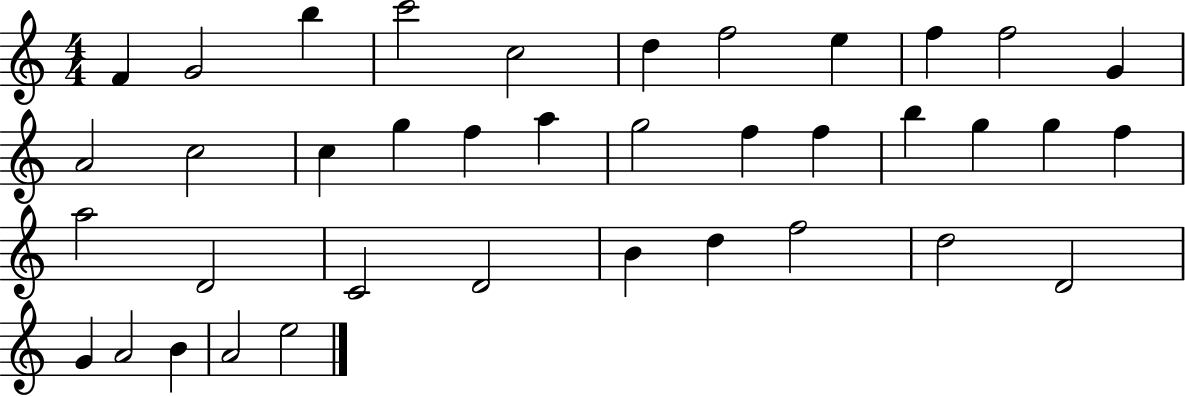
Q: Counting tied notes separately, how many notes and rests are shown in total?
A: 38